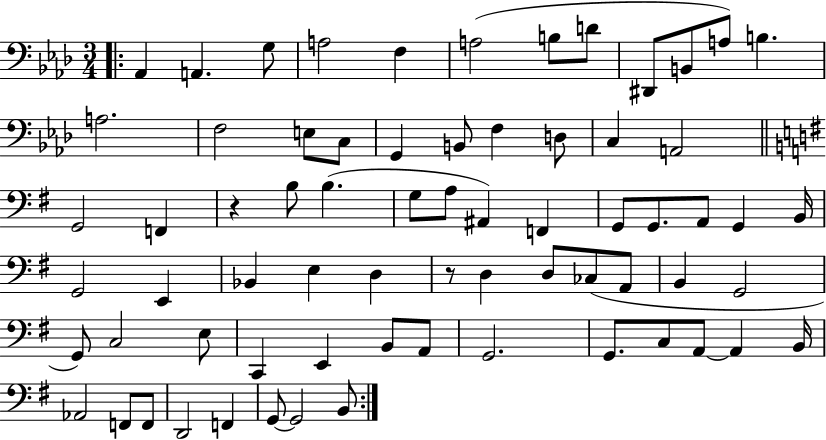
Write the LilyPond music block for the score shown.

{
  \clef bass
  \numericTimeSignature
  \time 3/4
  \key aes \major
  \repeat volta 2 { \bar ".|:" aes,4 a,4. g8 | a2 f4 | a2( b8 d'8 | dis,8 b,8 a8) b4. | \break a2. | f2 e8 c8 | g,4 b,8 f4 d8 | c4 a,2 | \break \bar "||" \break \key g \major g,2 f,4 | r4 b8 b4.( | g8 a8 ais,4) f,4 | g,8 g,8. a,8 g,4 b,16 | \break g,2 e,4 | bes,4 e4 d4 | r8 d4 d8 ces8( a,8 | b,4 g,2 | \break g,8) c2 e8 | c,4 e,4 b,8 a,8 | g,2. | g,8. c8 a,8~ a,4 b,16 | \break aes,2 f,8 f,8 | d,2 f,4 | g,8~ g,2 b,8 | }
}